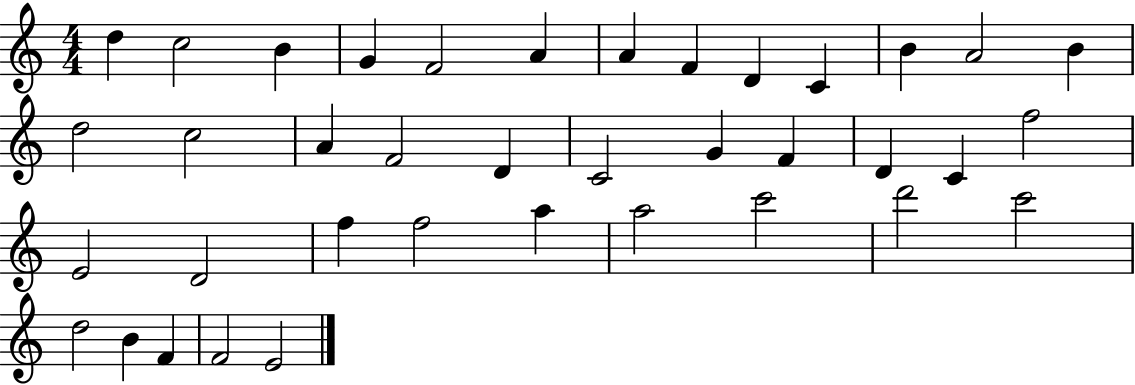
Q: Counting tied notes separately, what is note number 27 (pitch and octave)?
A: F5